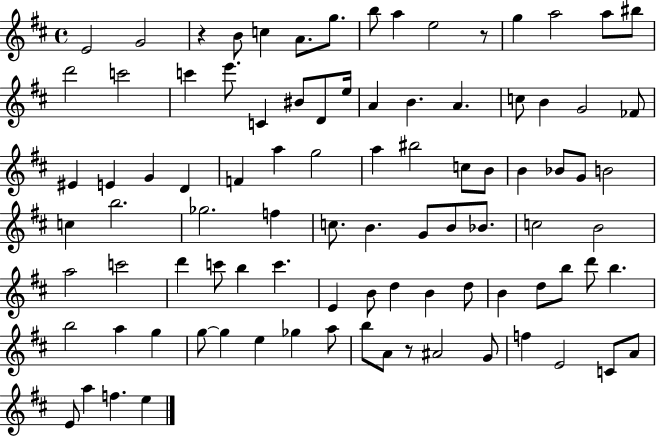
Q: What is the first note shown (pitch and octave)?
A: E4